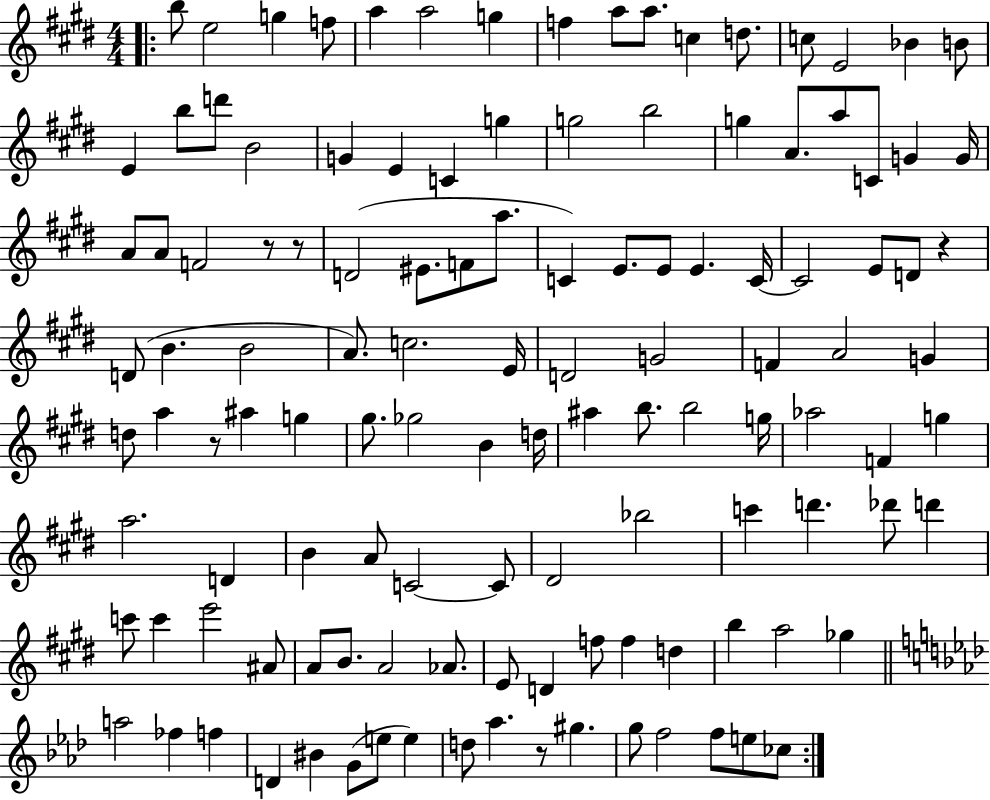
B5/e E5/h G5/q F5/e A5/q A5/h G5/q F5/q A5/e A5/e. C5/q D5/e. C5/e E4/h Bb4/q B4/e E4/q B5/e D6/e B4/h G4/q E4/q C4/q G5/q G5/h B5/h G5/q A4/e. A5/e C4/e G4/q G4/s A4/e A4/e F4/h R/e R/e D4/h E#4/e. F4/e A5/e. C4/q E4/e. E4/e E4/q. C4/s C4/h E4/e D4/e R/q D4/e B4/q. B4/h A4/e. C5/h. E4/s D4/h G4/h F4/q A4/h G4/q D5/e A5/q R/e A#5/q G5/q G#5/e. Gb5/h B4/q D5/s A#5/q B5/e. B5/h G5/s Ab5/h F4/q G5/q A5/h. D4/q B4/q A4/e C4/h C4/e D#4/h Bb5/h C6/q D6/q. Db6/e D6/q C6/e C6/q E6/h A#4/e A4/e B4/e. A4/h Ab4/e. E4/e D4/q F5/e F5/q D5/q B5/q A5/h Gb5/q A5/h Fb5/q F5/q D4/q B#4/q G4/e E5/e E5/q D5/e Ab5/q. R/e G#5/q. G5/e F5/h F5/e E5/e Cb5/e